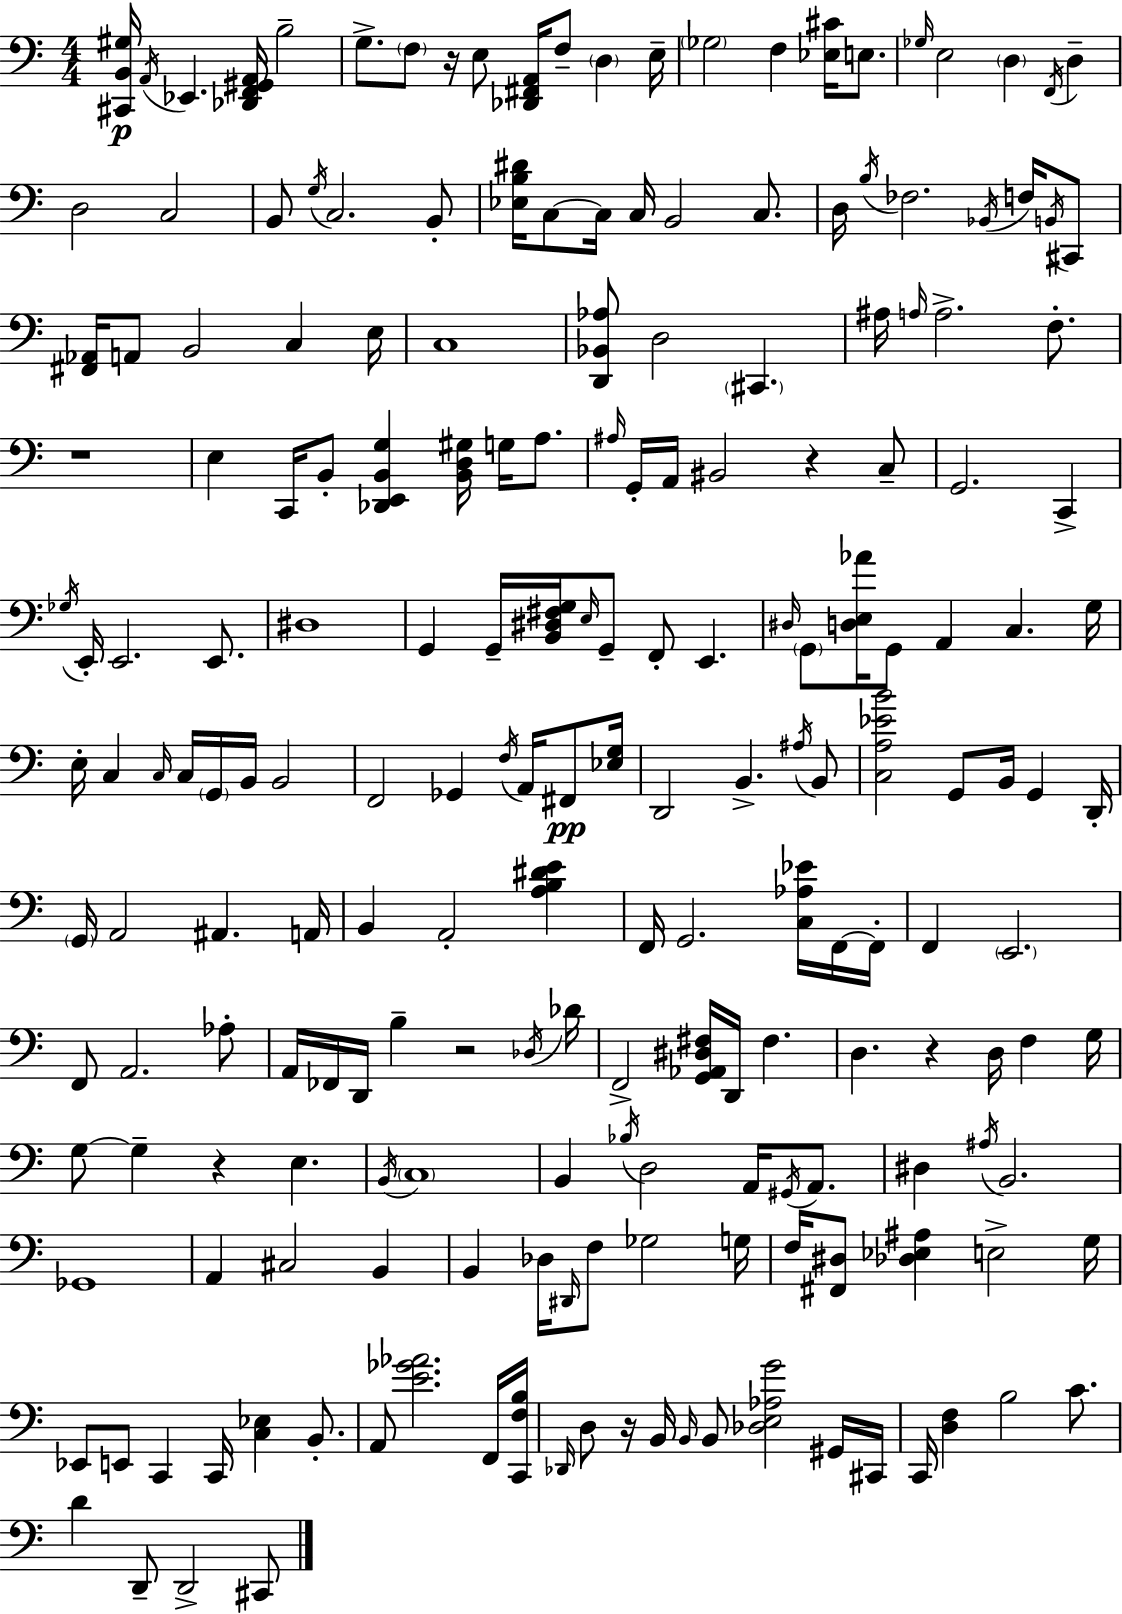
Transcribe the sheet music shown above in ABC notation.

X:1
T:
M:4/4
L:1/8
K:C clef=bass
!p![^C,,B,,^G,]/2 {/A,,/2} _E,,3 [_D,,F,,^G,,A,,]/2 !tenuto!B,4 | !accent!G,3/2 F, z/2 E, [_D,,^F,,A,,]/2 !tenuto!=F, =D,2 !tenuto!E,/2 | _G,4 F,2 [_E,^C]/2 =E,3/2 | {_G,/2} E,4 D,2 {/F,,/2} !tenuto!D,2 |
D,4 C,4 | B,, {/G,/2} C,6 .B,, | [_E,B,^D]/2 C,- C,/2 C,/2 B,,4 C,3/2 | D,/2 {/B,/2} _F,6 {/_B,,/2} =F,/2 {/=B,,/2} ^C,, |
[^F,,_A,,]/2 =A,, B,,4 C,2 E,/2 | C,8 | [D,,_B,,_A,] D,4 ^C,,3 | ^A,/2 {=A,/2} !accent!=A,6 .F,3/2 |
z8 | E,2 C,,/2 .B,, [_D,,E,,B,,G,]2 [B,,=D,^G,]/2 =G,/2 A,3/2 | {^A,/2} .G,,/2 =A,,/2 ^B,,4 z2 !tenuto!C, | G,,6 !accent!C,,2 |
{/_G,/2} .E,,/2 E,,6 E,,3/2 | ^D,8 | G,,2 !tenuto!G,,/2 [B,,^D,^F,G,]/2 {E,/2} !tenuto!G,, .=F,, E,,3 | {^D,/2} G,, [=D,E,_A]/2 G,, =A,,2 C,3 G,/2 |
.E,/2 C,2 {C,/2} C,/2 G,,/2 B,,/2 B,,4 | F,,4 _G,,2 {/F,/2} A,,/2 !pp!^F,, [_E,=G,]/2 | D,,4 !accent!B,,3 {/^A,/2} B,, | [C,A,_EB]4 G,, B,,/2 G,,2 .D,,/2 |
G,,/2 A,,4 ^A,,3 =A,,/2 | B,,2 .A,,4 [A,B,^DE]2 | F,,/2 G,,6 [C,_A,_E]/2 F,,/2- .F,,/2 | F,,2 E,,6 |
F,, A,,6 ._A, | A,,/2 _F,,/2 D,,/2 !tenuto!B,2 z4 {/_D,/2} _D/2 | !accent!F,,4 [G,,_A,,^D,^F,]/2 =D,,/2 ^F,3 | D,3 z2 D,/2 F,2 G,/2 |
G,- !tenuto!G,2 z2 E,3 | {/B,,/2} C,8 | B,,2 {/_B,/2} D,4 A,,/2 {/^G,,/2} A,,3/2 | ^D,2 {/^A,/2} B,,6 |
_G,,8 | A,,2 ^C,4 B,,2 | B,,2 _D,/2 {^D,,/2} F, _G,4 =G,/2 | F,/2 [^F,,^D,] [_D,_E,^A,]2 !accent!=E,4 G,/2 |
_E,, =E,, C,,2 C,,/2 [C,_E,]2 .B,,3/2 | A,, [E_G_A]6 F,,/2 [C,,F,B,]/2 | {_D,,/2} =D, z/2 B,,/2 {B,,/2} B,, [_D,E,_A,G]4 ^G,,/2 ^C,,/2 | C,,/2 [D,F,]2 B,4 C3/2 |
D2 !tenuto!D,, !accent!D,,4 ^C,, |]